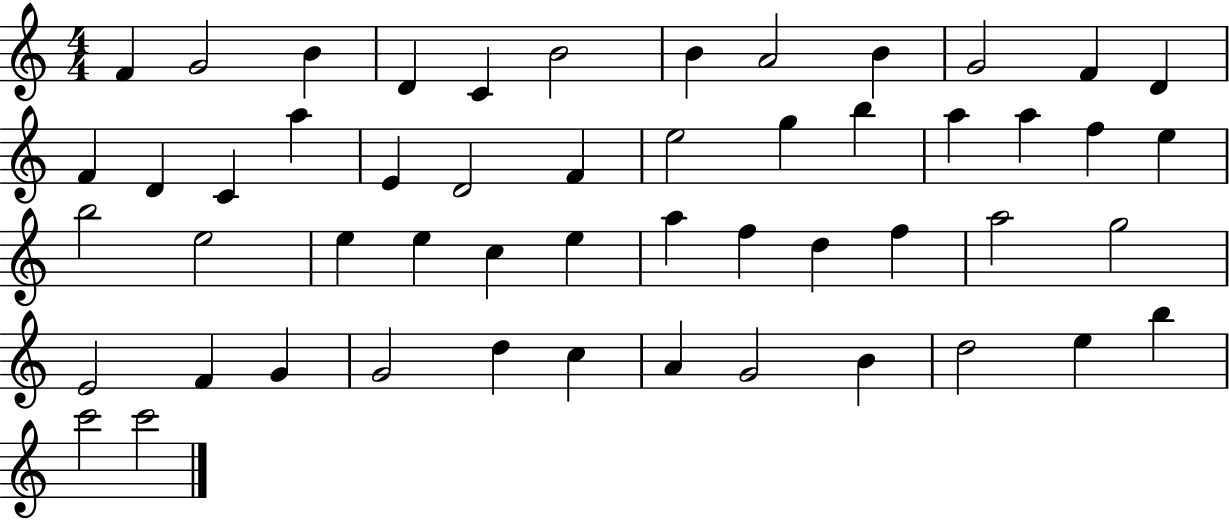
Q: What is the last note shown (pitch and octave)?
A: C6